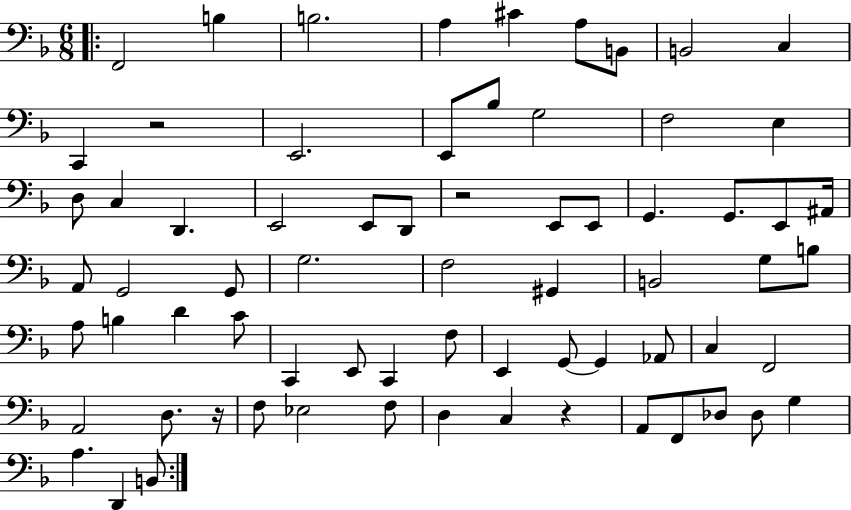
F2/h B3/q B3/h. A3/q C#4/q A3/e B2/e B2/h C3/q C2/q R/h E2/h. E2/e Bb3/e G3/h F3/h E3/q D3/e C3/q D2/q. E2/h E2/e D2/e R/h E2/e E2/e G2/q. G2/e. E2/e A#2/s A2/e G2/h G2/e G3/h. F3/h G#2/q B2/h G3/e B3/e A3/e B3/q D4/q C4/e C2/q E2/e C2/q F3/e E2/q G2/e G2/q Ab2/e C3/q F2/h A2/h D3/e. R/s F3/e Eb3/h F3/e D3/q C3/q R/q A2/e F2/e Db3/e Db3/e G3/q A3/q. D2/q B2/e